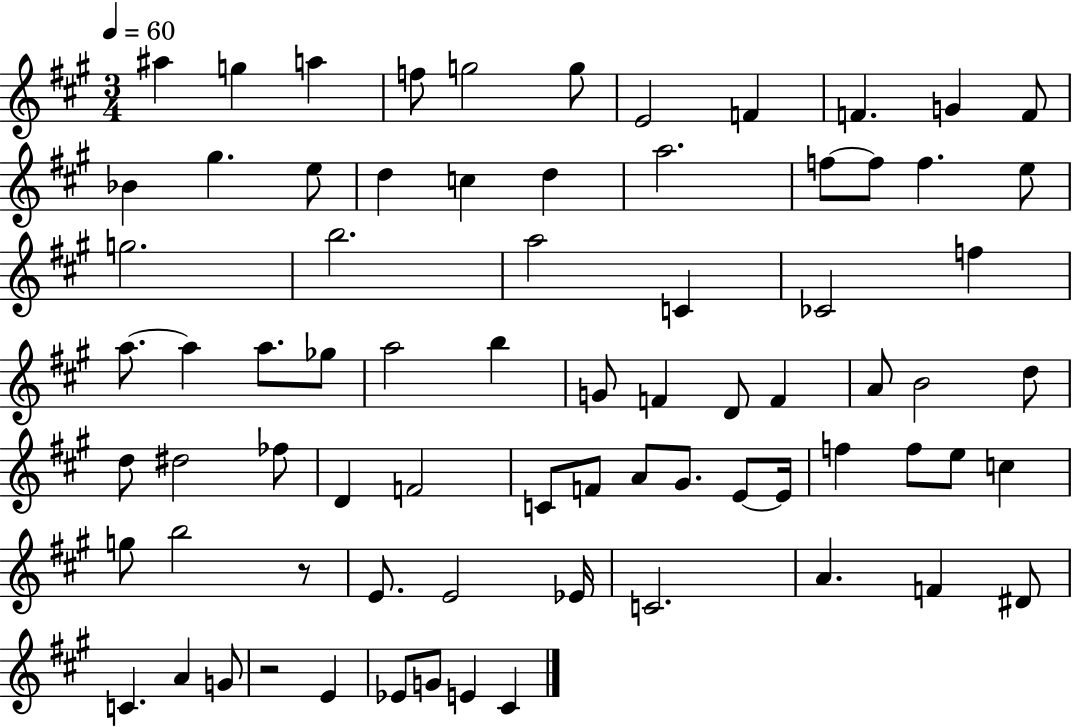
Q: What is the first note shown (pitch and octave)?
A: A#5